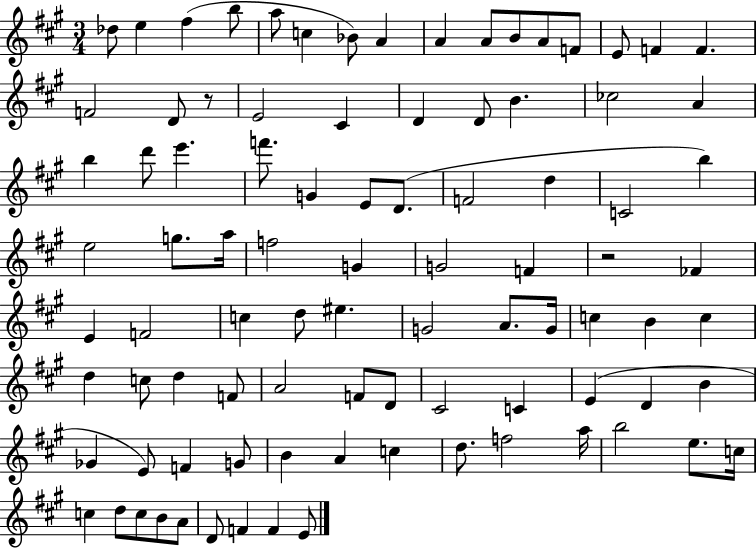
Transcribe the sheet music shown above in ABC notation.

X:1
T:
M:3/4
L:1/8
K:A
_d e2 (f2 b | a =c2 _B) A2 | A2 A B A =F | E =F2 =F3 |
=F4 D z | E4 C2 | D2 D B3 | _c4 A2 |
b2 d' e'3 | =f'3/2 =G2 E (D3/2 | =F4 d2 | =C4 b2) |
e4 =g3/2 a/2 | =f4 =G2 | =G4 =F2 | z4 _F2 |
E2 =F4 | =c2 d ^e3 | =G4 A3/2 =G/2 | =c2 B2 =c2 |
d2 =c d2 =F | A4 =F D | C4 =C2 | (E2 D2 B2 |
_G2 E) =F2 =G | B2 A2 =c2 | d3/2 =f4 a/2 | b4 e3/2 =c/2 |
=c2 d =c B A | D =F2 =F2 E |]